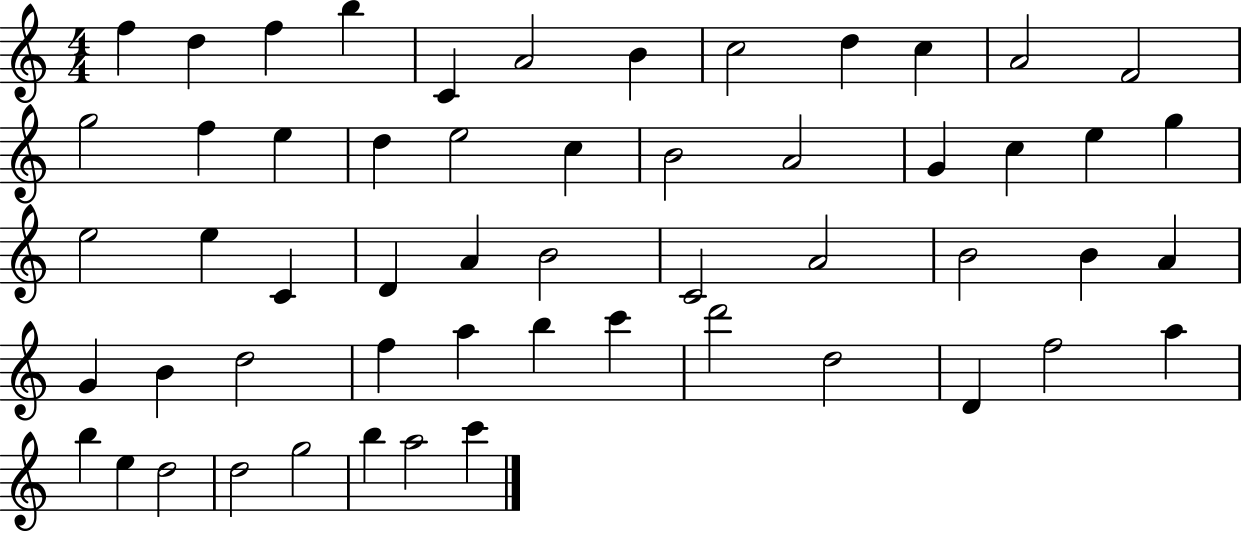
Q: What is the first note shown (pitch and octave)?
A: F5